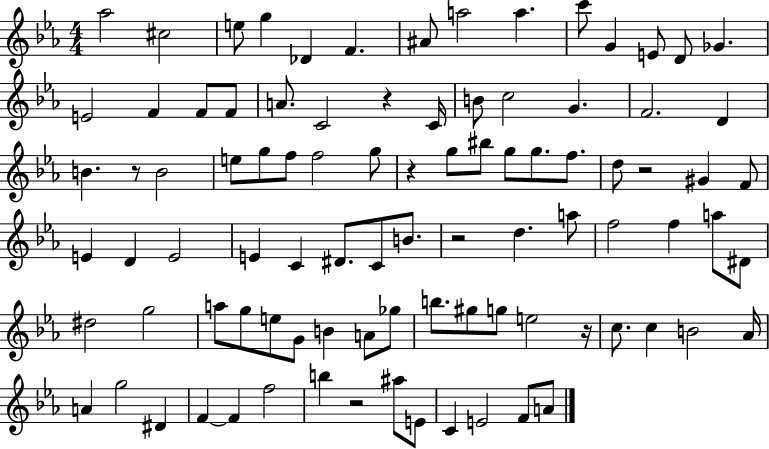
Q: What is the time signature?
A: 4/4